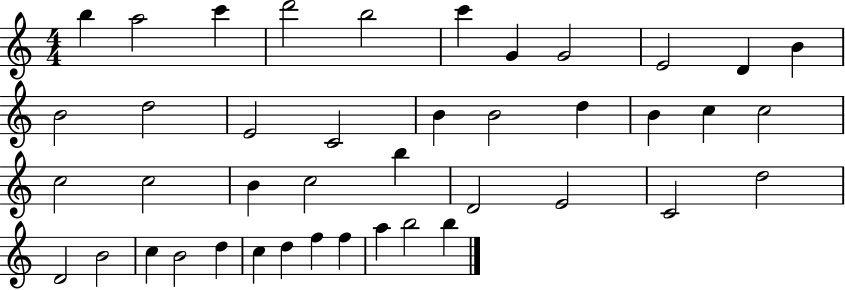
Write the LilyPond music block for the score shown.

{
  \clef treble
  \numericTimeSignature
  \time 4/4
  \key c \major
  b''4 a''2 c'''4 | d'''2 b''2 | c'''4 g'4 g'2 | e'2 d'4 b'4 | \break b'2 d''2 | e'2 c'2 | b'4 b'2 d''4 | b'4 c''4 c''2 | \break c''2 c''2 | b'4 c''2 b''4 | d'2 e'2 | c'2 d''2 | \break d'2 b'2 | c''4 b'2 d''4 | c''4 d''4 f''4 f''4 | a''4 b''2 b''4 | \break \bar "|."
}